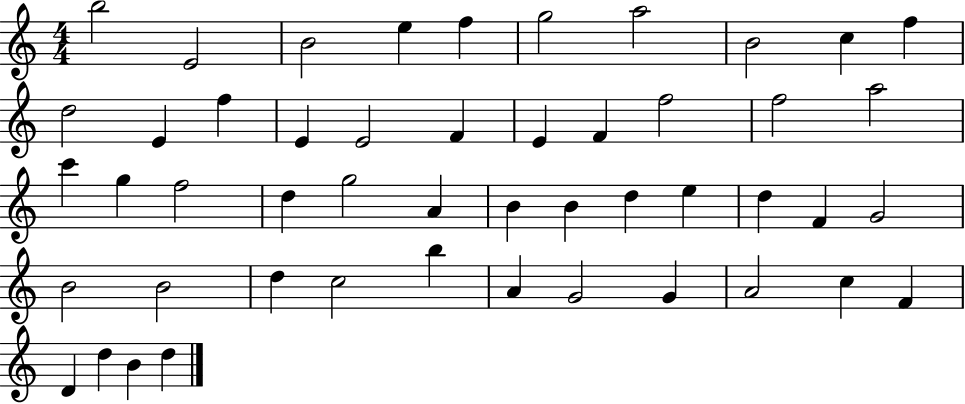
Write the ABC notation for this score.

X:1
T:
M:4/4
L:1/8
K:C
b4 E4 | B4 e2 f2 | g4 a4 | B4 c2 f2 |
d4 E2 f2 | E2 E4 F2 | E2 F2 f4 | f4 a4 |
c'2 g2 f4 | d2 g4 A2 | B2 B2 d2 e2 | d2 F2 G4 |
B4 B4 | d2 c4 b2 | A2 G4 G2 | A4 c2 F2 |
D2 d2 B2 d2 |]